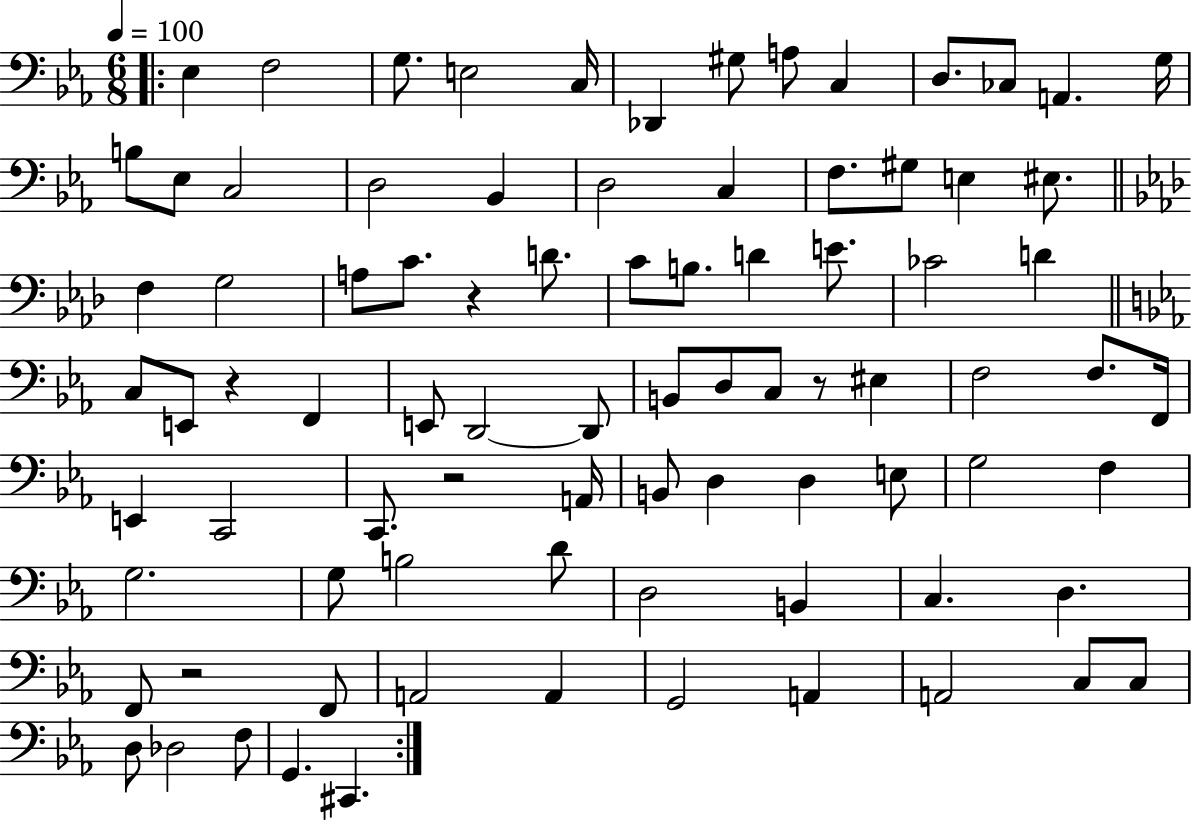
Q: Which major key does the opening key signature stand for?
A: Eb major